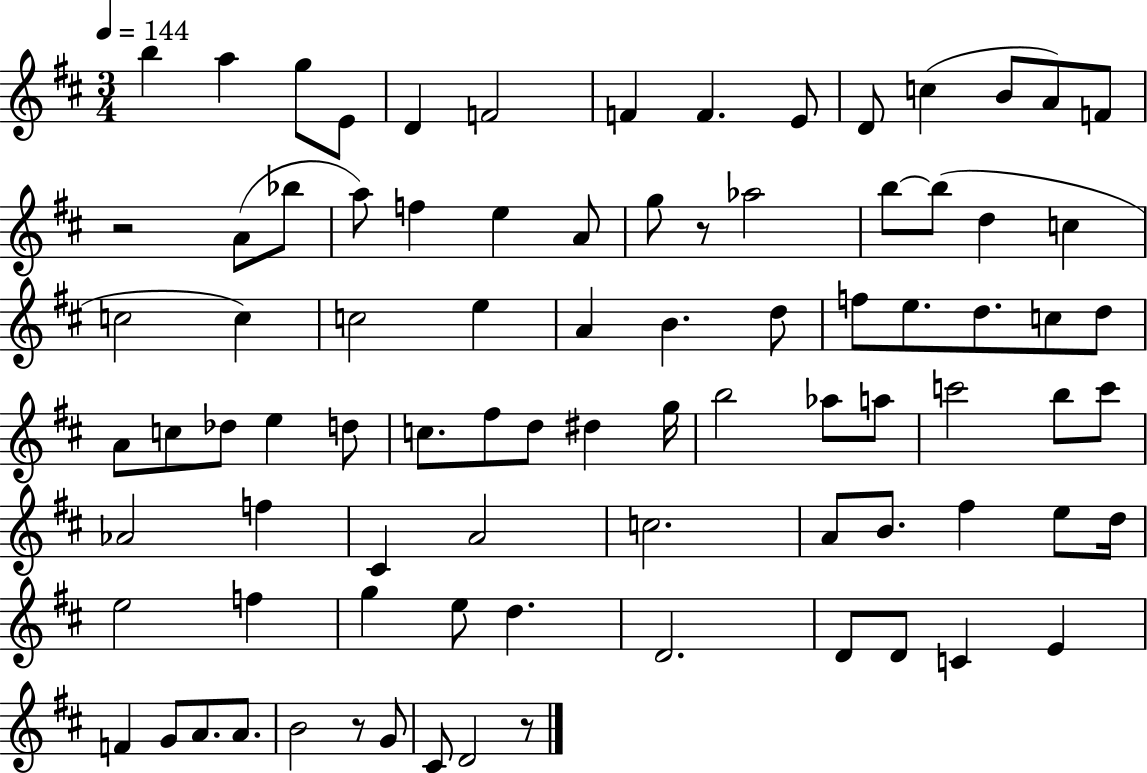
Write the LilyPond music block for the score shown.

{
  \clef treble
  \numericTimeSignature
  \time 3/4
  \key d \major
  \tempo 4 = 144
  b''4 a''4 g''8 e'8 | d'4 f'2 | f'4 f'4. e'8 | d'8 c''4( b'8 a'8) f'8 | \break r2 a'8( bes''8 | a''8) f''4 e''4 a'8 | g''8 r8 aes''2 | b''8~ b''8( d''4 c''4 | \break c''2 c''4) | c''2 e''4 | a'4 b'4. d''8 | f''8 e''8. d''8. c''8 d''8 | \break a'8 c''8 des''8 e''4 d''8 | c''8. fis''8 d''8 dis''4 g''16 | b''2 aes''8 a''8 | c'''2 b''8 c'''8 | \break aes'2 f''4 | cis'4 a'2 | c''2. | a'8 b'8. fis''4 e''8 d''16 | \break e''2 f''4 | g''4 e''8 d''4. | d'2. | d'8 d'8 c'4 e'4 | \break f'4 g'8 a'8. a'8. | b'2 r8 g'8 | cis'8 d'2 r8 | \bar "|."
}